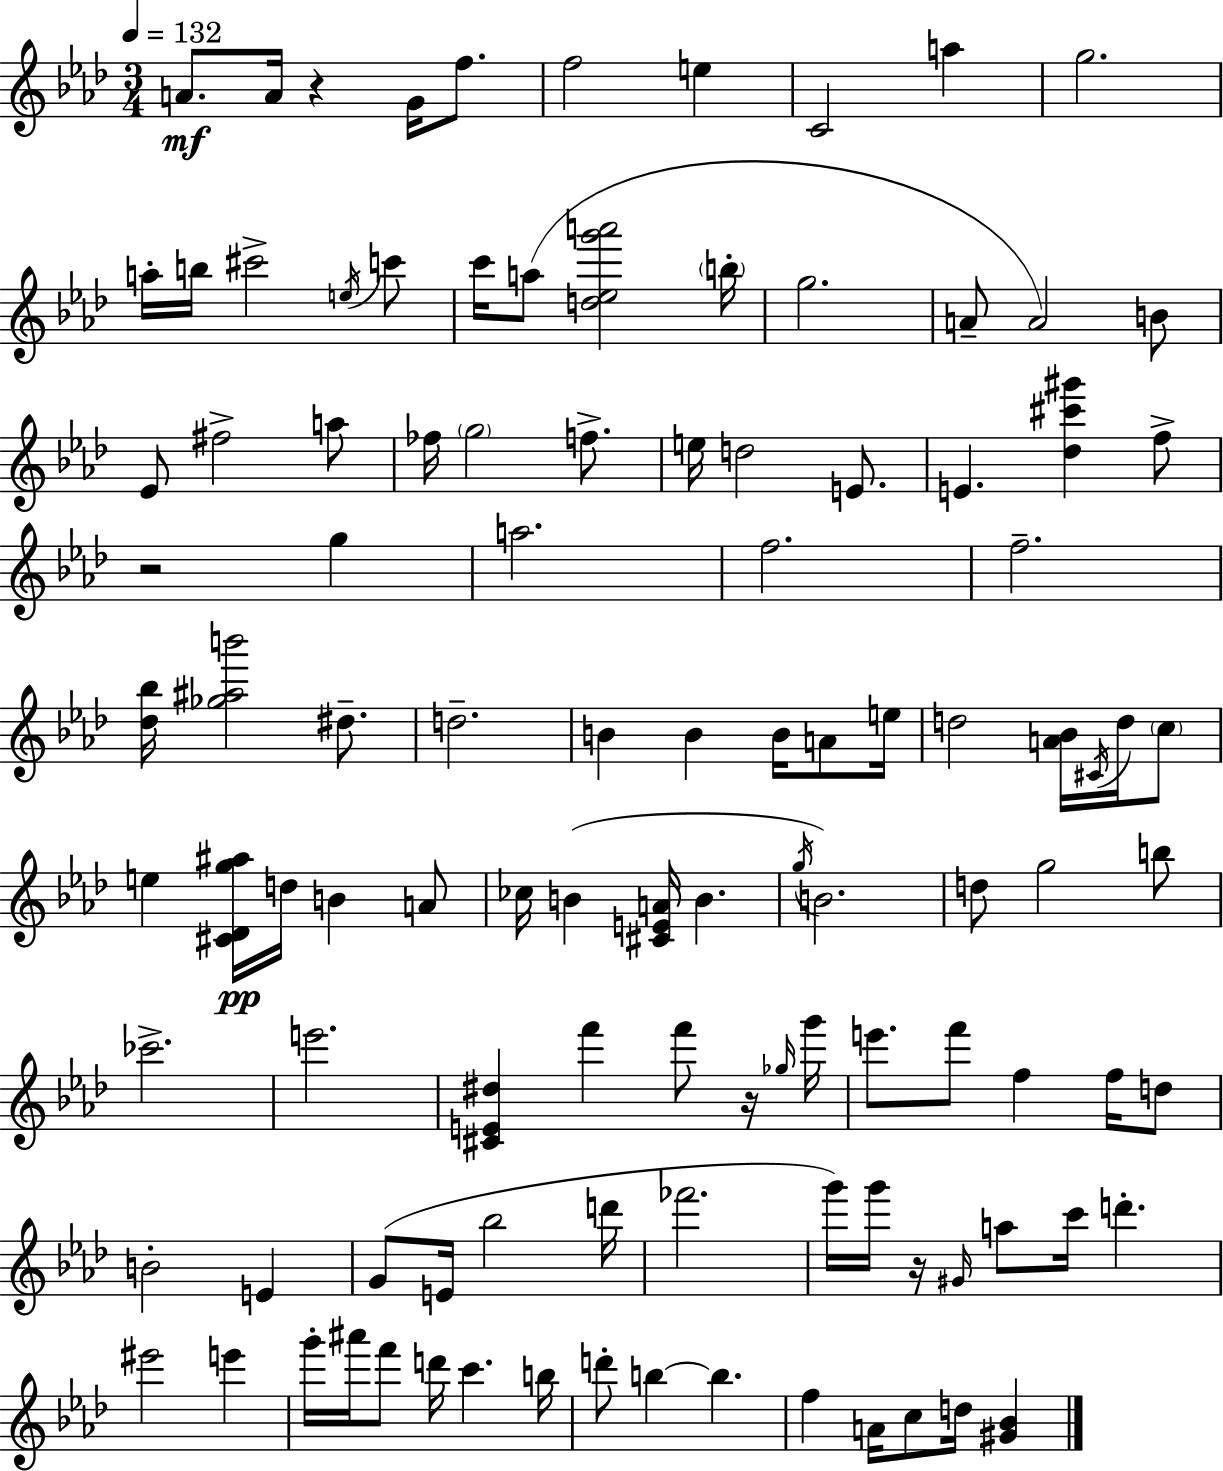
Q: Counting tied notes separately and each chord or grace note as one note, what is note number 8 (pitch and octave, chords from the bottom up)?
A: A5